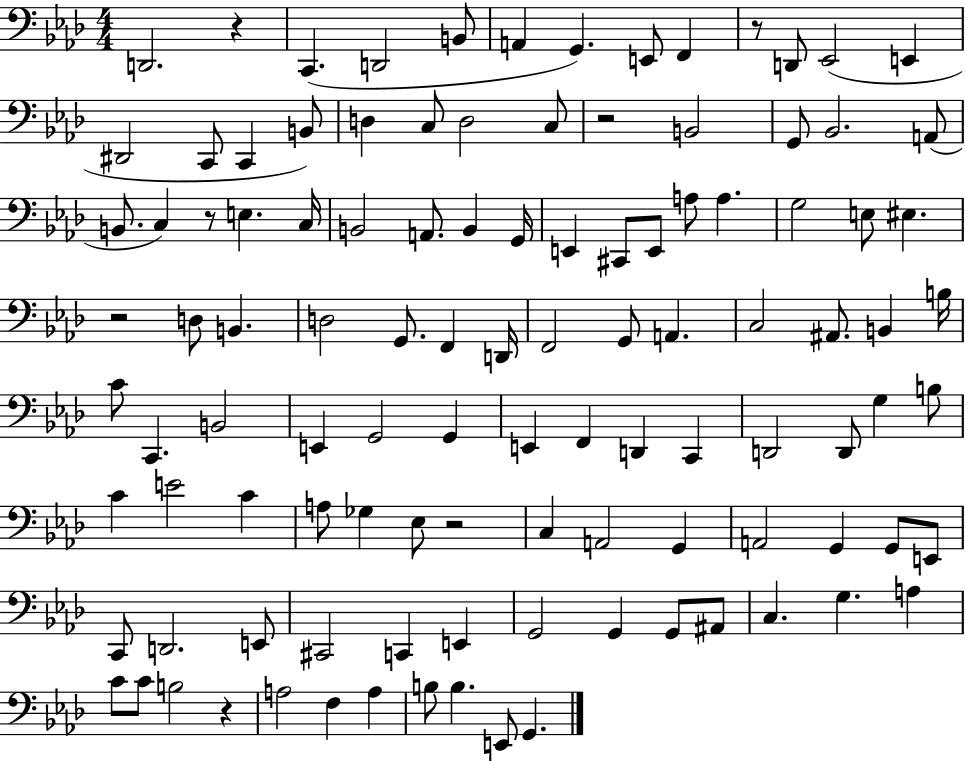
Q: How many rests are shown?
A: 7